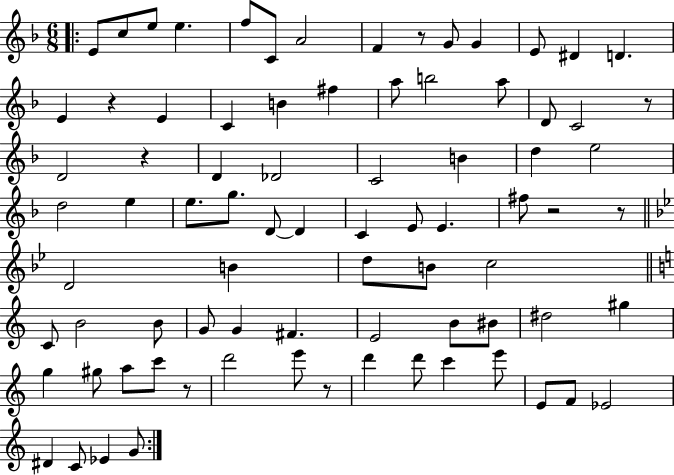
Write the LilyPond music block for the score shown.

{
  \clef treble
  \numericTimeSignature
  \time 6/8
  \key f \major
  \repeat volta 2 { \bar ".|:" e'8 c''8 e''8 e''4. | f''8 c'8 a'2 | f'4 r8 g'8 g'4 | e'8 dis'4 d'4. | \break e'4 r4 e'4 | c'4 b'4 fis''4 | a''8 b''2 a''8 | d'8 c'2 r8 | \break d'2 r4 | d'4 des'2 | c'2 b'4 | d''4 e''2 | \break d''2 e''4 | e''8. g''8. d'8~ d'4 | c'4 e'8 e'4. | fis''8 r2 r8 | \break \bar "||" \break \key bes \major d'2 b'4 | d''8 b'8 c''2 | \bar "||" \break \key c \major c'8 b'2 b'8 | g'8 g'4 fis'4. | e'2 b'8 bis'8 | dis''2 gis''4 | \break g''4 gis''8 a''8 c'''8 r8 | d'''2 e'''8 r8 | d'''4 d'''8 c'''4 e'''8 | e'8 f'8 ees'2 | \break dis'4 c'8 ees'4 g'8 | }
}